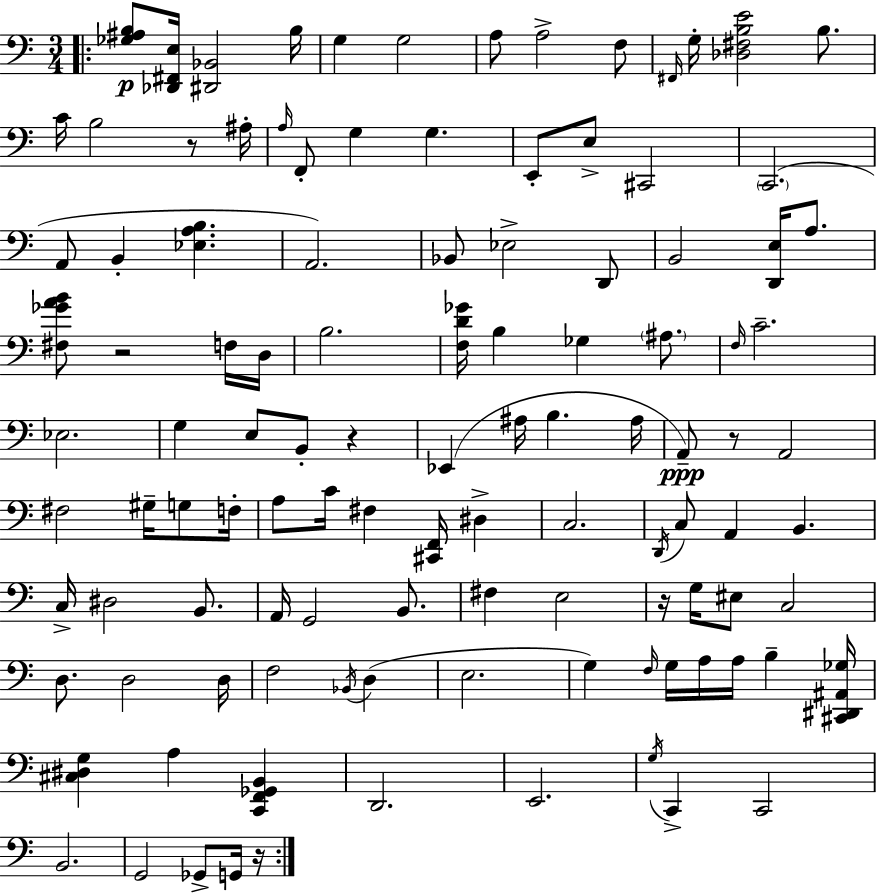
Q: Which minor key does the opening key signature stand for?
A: A minor